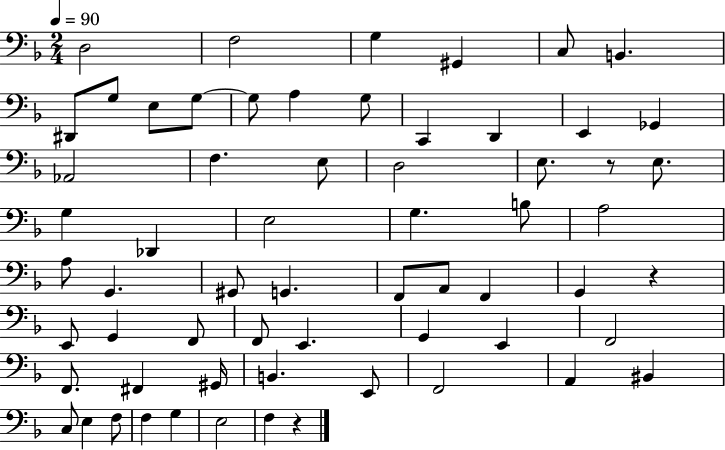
{
  \clef bass
  \numericTimeSignature
  \time 2/4
  \key f \major
  \tempo 4 = 90
  d2 | f2 | g4 gis,4 | c8 b,4. | \break dis,8 g8 e8 g8~ | g8 a4 g8 | c,4 d,4 | e,4 ges,4 | \break aes,2 | f4. e8 | d2 | e8. r8 e8. | \break g4 des,4 | e2 | g4. b8 | a2 | \break a8 g,4. | gis,8 g,4. | f,8 a,8 f,4 | g,4 r4 | \break e,8 g,4 f,8 | f,8 e,4. | g,4 e,4 | f,2 | \break f,8. fis,4 gis,16 | b,4. e,8 | f,2 | a,4 bis,4 | \break c8 e4 f8 | f4 g4 | e2 | f4 r4 | \break \bar "|."
}